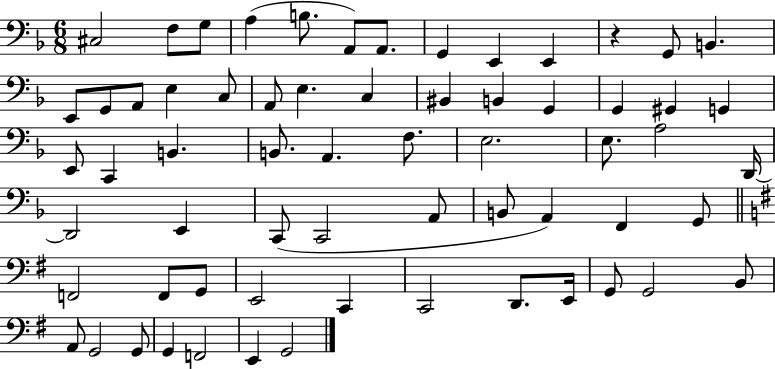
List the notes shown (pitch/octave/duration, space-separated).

C#3/h F3/e G3/e A3/q B3/e. A2/e A2/e. G2/q E2/q E2/q R/q G2/e B2/q. E2/e G2/e A2/e E3/q C3/e A2/e E3/q. C3/q B#2/q B2/q G2/q G2/q G#2/q G2/q E2/e C2/q B2/q. B2/e. A2/q. F3/e. E3/h. E3/e. A3/h D2/s D2/h E2/q C2/e C2/h A2/e B2/e A2/q F2/q G2/e F2/h F2/e G2/e E2/h C2/q C2/h D2/e. E2/s G2/e G2/h B2/e A2/e G2/h G2/e G2/q F2/h E2/q G2/h